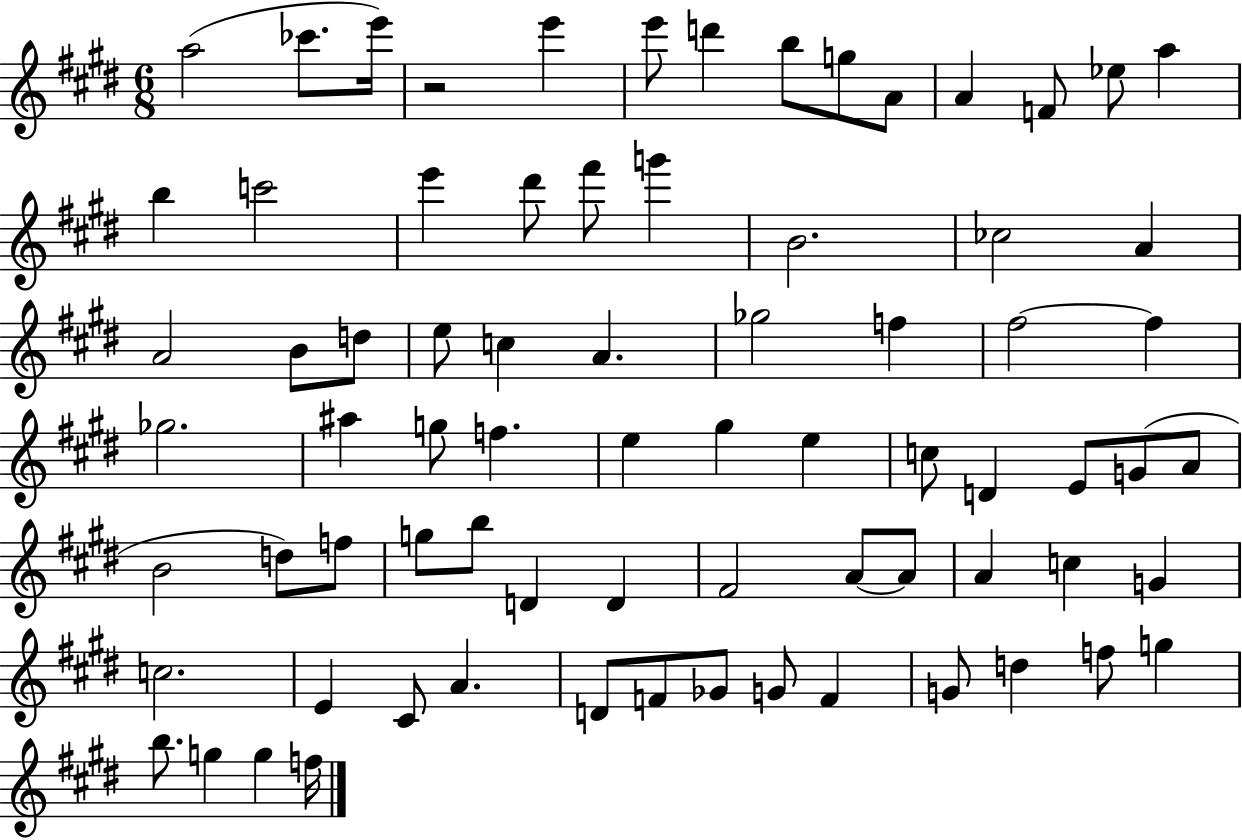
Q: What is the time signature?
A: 6/8